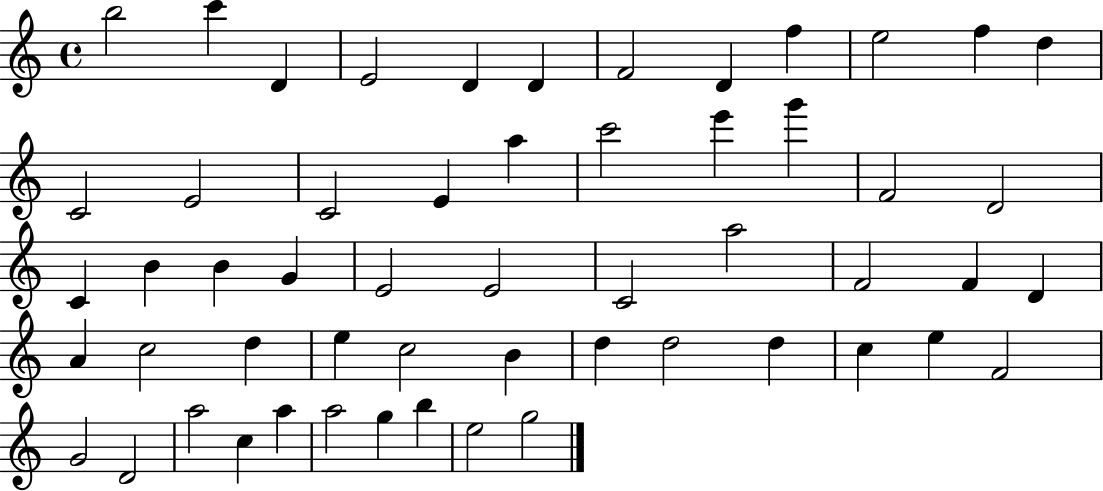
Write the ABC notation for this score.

X:1
T:
M:C
L:1/8
K:C
b4 c'2 D2 | E4 D2 D2 | F4 D2 f2 | e4 f2 d2 |
C4 E4 | C4 E2 a2 | c'4 e'2 g'2 | F4 D4 |
C2 B2 B2 G2 | E4 E4 | C4 a4 | F4 F2 D2 |
A2 c4 d2 | e2 c4 B2 | d2 d4 d2 | c2 e2 F4 |
G4 D4 | a4 c2 a2 | a4 g2 b2 | e4 g4 |]